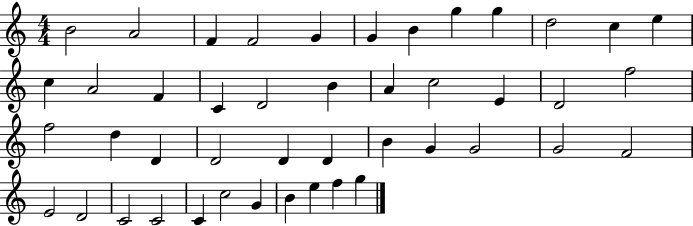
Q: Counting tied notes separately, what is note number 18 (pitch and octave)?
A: B4